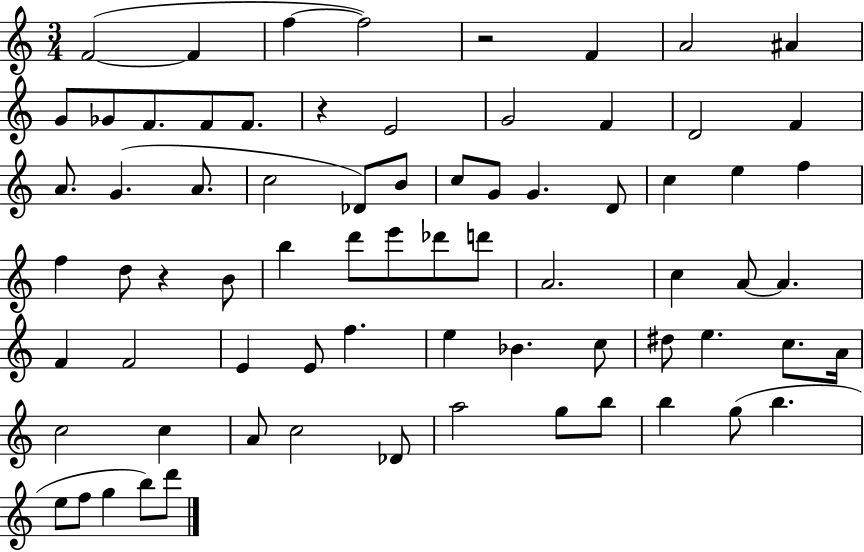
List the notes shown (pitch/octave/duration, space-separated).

F4/h F4/q F5/q F5/h R/h F4/q A4/h A#4/q G4/e Gb4/e F4/e. F4/e F4/e. R/q E4/h G4/h F4/q D4/h F4/q A4/e. G4/q. A4/e. C5/h Db4/e B4/e C5/e G4/e G4/q. D4/e C5/q E5/q F5/q F5/q D5/e R/q B4/e B5/q D6/e E6/e Db6/e D6/e A4/h. C5/q A4/e A4/q. F4/q F4/h E4/q E4/e F5/q. E5/q Bb4/q. C5/e D#5/e E5/q. C5/e. A4/s C5/h C5/q A4/e C5/h Db4/e A5/h G5/e B5/e B5/q G5/e B5/q. E5/e F5/e G5/q B5/e D6/e